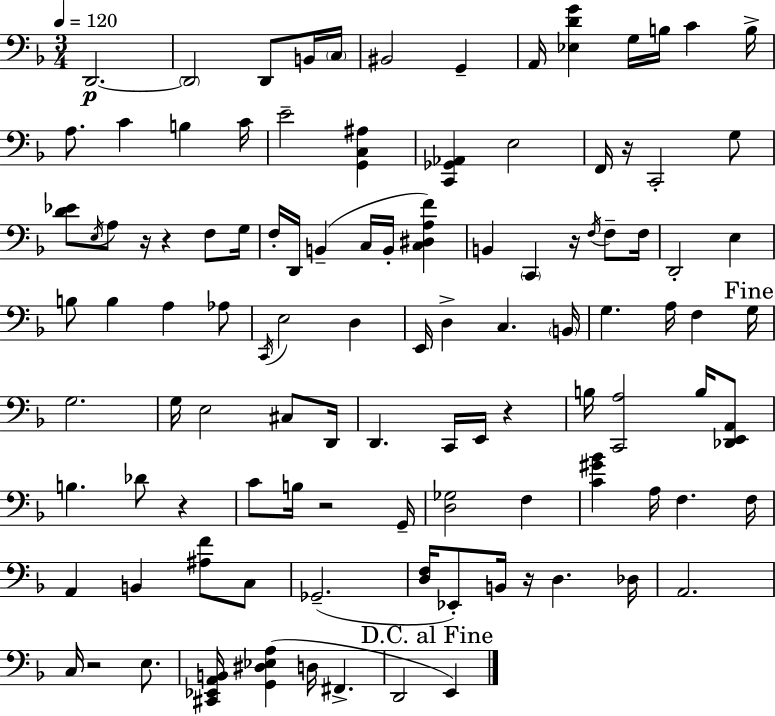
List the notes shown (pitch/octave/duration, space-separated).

D2/h. D2/h D2/e B2/s C3/s B#2/h G2/q A2/s [Eb3,D4,G4]/q G3/s B3/s C4/q B3/s A3/e. C4/q B3/q C4/s E4/h [G2,C3,A#3]/q [C2,Gb2,Ab2]/q E3/h F2/s R/s C2/h G3/e [D4,Eb4]/e {E3/s} A3/e R/s R/q F3/e G3/s F3/s D2/s B2/q C3/s B2/s [C3,D#3,A3,F4]/q B2/q C2/q R/s {F3/s} F3/e F3/s D2/h E3/q B3/e B3/q A3/q Ab3/e {C2/s} E3/h D3/q E2/s D3/q C3/q. B2/s G3/q. A3/s F3/q G3/s G3/h. G3/s E3/h C#3/e D2/s D2/q. C2/s E2/s R/q B3/s [C2,A3]/h B3/s [Db2,E2,A2]/e B3/q. Db4/e R/q C4/e B3/s R/h G2/s [D3,Gb3]/h F3/q [C4,G#4,Bb4]/q A3/s F3/q. F3/s A2/q B2/q [A#3,F4]/e C3/e Gb2/h. [D3,F3]/s Eb2/e B2/s R/s D3/q. Db3/s A2/h. C3/s R/h E3/e. [C#2,Eb2,A2,B2]/s [G2,D#3,Eb3,A3]/q D3/s F#2/q. D2/h E2/q